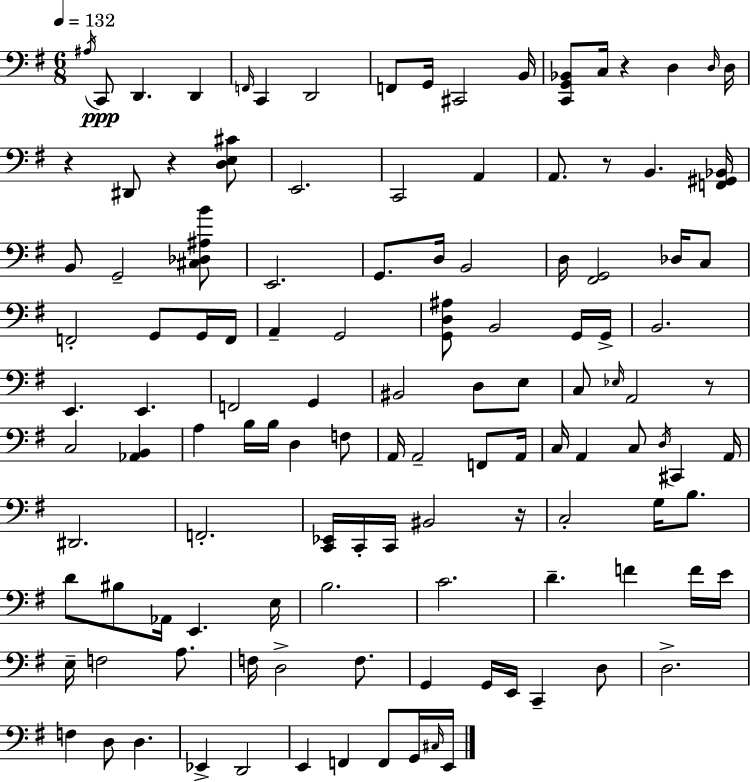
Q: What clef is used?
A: bass